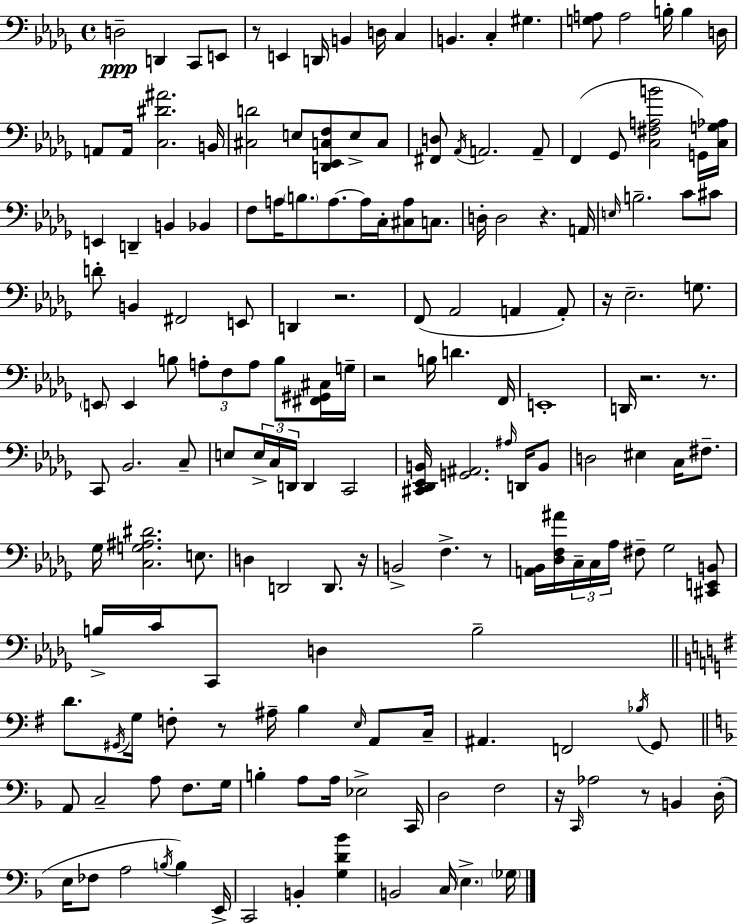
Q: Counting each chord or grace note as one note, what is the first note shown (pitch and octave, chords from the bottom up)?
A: D3